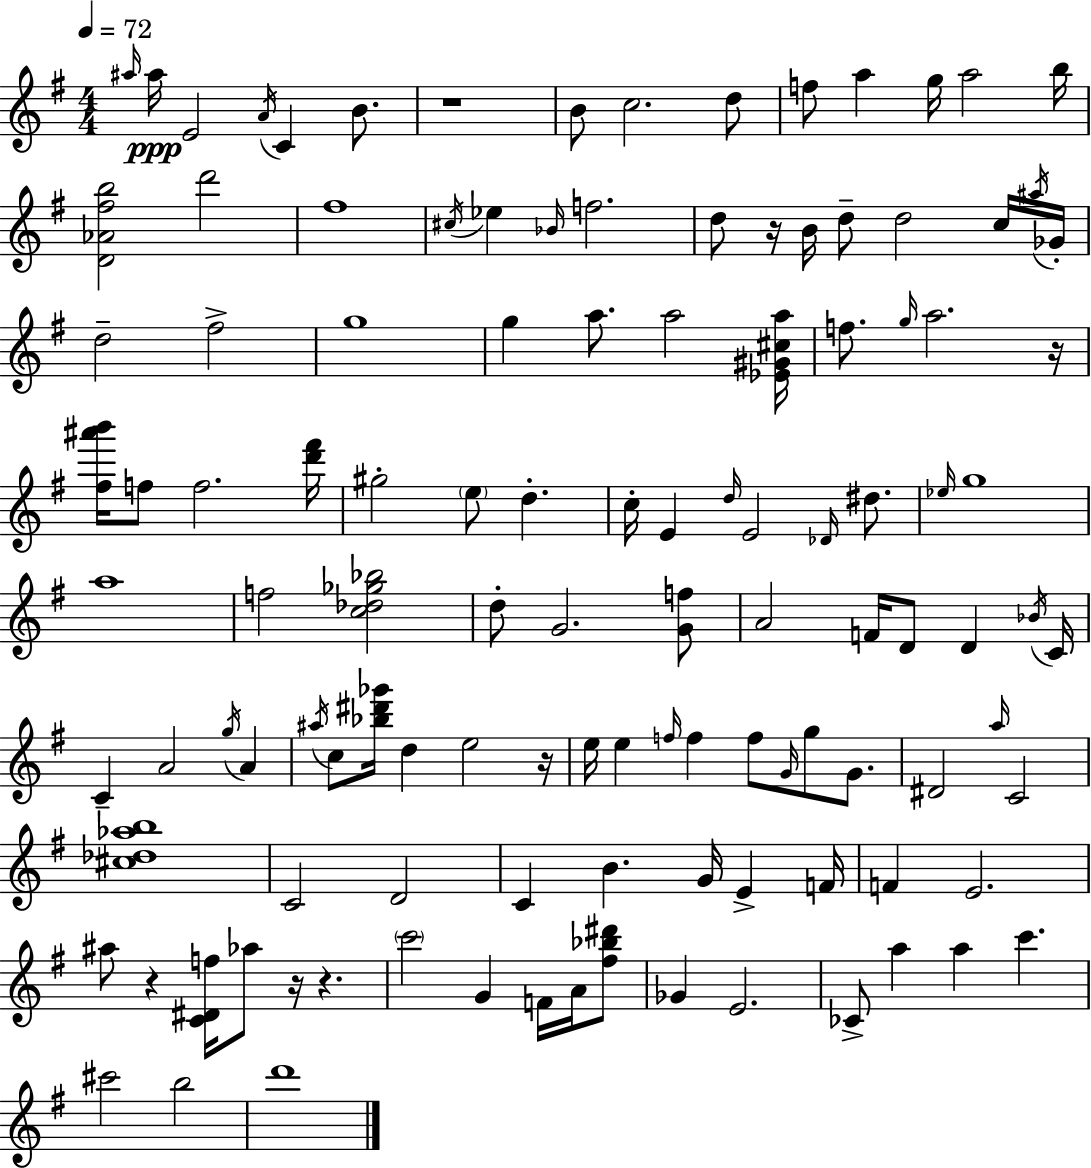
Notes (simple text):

{A#5/s} A#5/s E4/h {A4/s} C4/q B4/e. R/w B4/e C5/h. D5/e F5/e A5/q G5/s A5/h B5/s [D4,Ab4,F#5,B5]/h D6/h F#5/w {C#5/s} Eb5/q {Bb4/s} F5/h. D5/e R/s B4/s D5/e D5/h C5/s {A#5/s} Gb4/s D5/h F#5/h G5/w G5/q A5/e. A5/h [Eb4,G#4,C#5,A5]/s F5/e. {G5/s} A5/h. R/s [F#5,A#6,B6]/s F5/e F5/h. [D6,F#6]/s G#5/h E5/e D5/q. C5/s E4/q {D5/s} E4/h {Db4/s} D#5/e. {Eb5/s} G5/w A5/w F5/h [C5,Db5,Gb5,Bb5]/h D5/e G4/h. [G4,F5]/e A4/h F4/s D4/e D4/q {Bb4/s} C4/s C4/q A4/h {G5/s} A4/q {A#5/s} C5/e [Bb5,D#6,Gb6]/s D5/q E5/h R/s E5/s E5/q {F5/s} F5/q F5/e {G4/s} G5/e G4/e. D#4/h {A5/s} C4/h [C#5,Db5,Ab5,B5]/w C4/h D4/h C4/q B4/q. G4/s E4/q F4/s F4/q E4/h. A#5/e R/q [C4,D#4,F5]/s Ab5/e R/s R/q. C6/h G4/q F4/s A4/s [F#5,Bb5,D#6]/e Gb4/q E4/h. Cb4/e A5/q A5/q C6/q. C#6/h B5/h D6/w